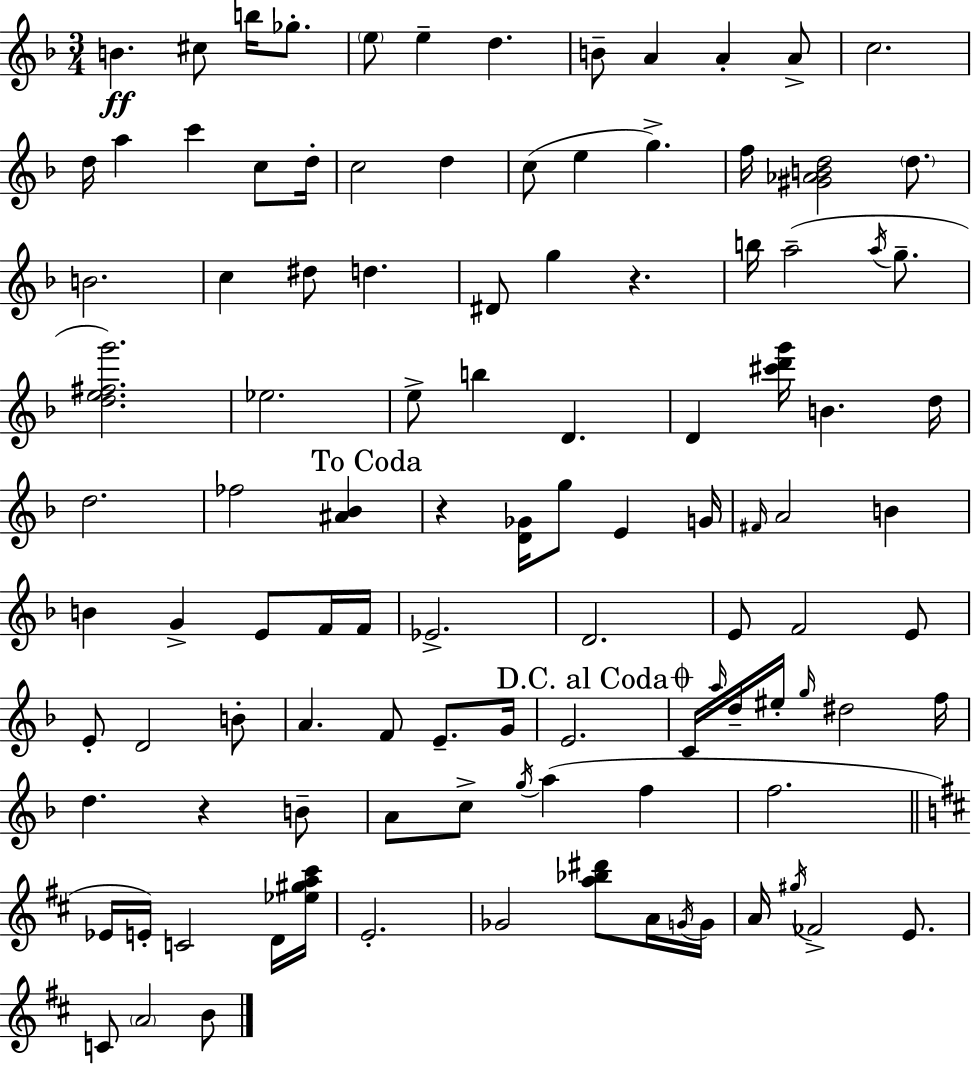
{
  \clef treble
  \numericTimeSignature
  \time 3/4
  \key f \major
  b'4.\ff cis''8 b''16 ges''8.-. | \parenthesize e''8 e''4-- d''4. | b'8-- a'4 a'4-. a'8-> | c''2. | \break d''16 a''4 c'''4 c''8 d''16-. | c''2 d''4 | c''8( e''4 g''4.->) | f''16 <gis' aes' b' d''>2 \parenthesize d''8. | \break b'2. | c''4 dis''8 d''4. | dis'8 g''4 r4. | b''16 a''2--( \acciaccatura { a''16 } g''8.-- | \break <d'' e'' fis'' g'''>2.) | ees''2. | e''8-> b''4 d'4. | d'4 <cis''' d''' g'''>16 b'4. d''16 | \break d''2. | fes''2 <ais' bes'>4 | \once \override Score.RehearsalMark.break-visibility = #begin-of-line-invisible \once \override Score.RehearsalMark.self-alignment-X = #RIGHT \mark "To Coda" r4 <d' ges'>16 g''8 e'4 g'16 | \grace { fis'16 } a'2 b'4 | \break b'4 g'4-> e'8 f'16 f'16 | ees'2.-> | d'2. | e'8 f'2 e'8 | \break e'8-. d'2 b'8-. | a'4. f'8 e'8.-- g'16 | e'2. | \once \override Score.RehearsalMark.break-visibility = #begin-of-line-invisible \once \override Score.RehearsalMark.self-alignment-X = #RIGHT \mark "D.C. al Coda" <>^\markup { \musicglyph "scripts.coda" } c'16 \grace { a''16 } d''16-- eis''16-. \grace { g''16 } dis''2 f''16 | \break d''4. r4 b'8-- | a'8 c''8-> \acciaccatura { g''16 }( a''4 f''4 | f''2. | \bar "||" \break \key d \major ees'16 e'16-.) c'2 d'16 <ees'' gis'' a'' cis'''>16 | e'2.-. | ges'2 <a'' bes'' dis'''>8 a'16 \acciaccatura { g'16 } g'16 | a'16 \acciaccatura { gis''16 } fes'2-> e'8. | \break c'8 \parenthesize a'2 b'8 | \bar "|."
}